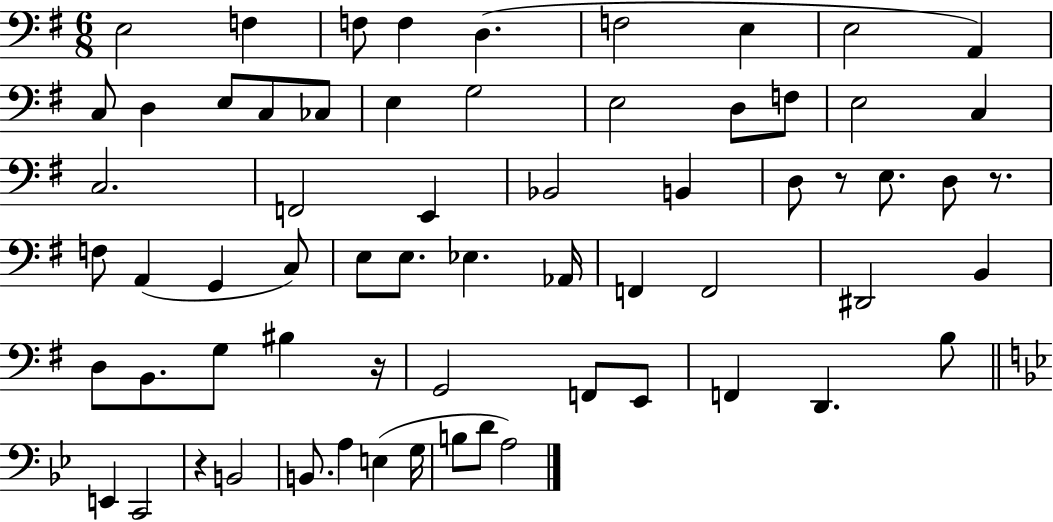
E3/h F3/q F3/e F3/q D3/q. F3/h E3/q E3/h A2/q C3/e D3/q E3/e C3/e Cb3/e E3/q G3/h E3/h D3/e F3/e E3/h C3/q C3/h. F2/h E2/q Bb2/h B2/q D3/e R/e E3/e. D3/e R/e. F3/e A2/q G2/q C3/e E3/e E3/e. Eb3/q. Ab2/s F2/q F2/h D#2/h B2/q D3/e B2/e. G3/e B#3/q R/s G2/h F2/e E2/e F2/q D2/q. B3/e E2/q C2/h R/q B2/h B2/e. A3/q E3/q G3/s B3/e D4/e A3/h